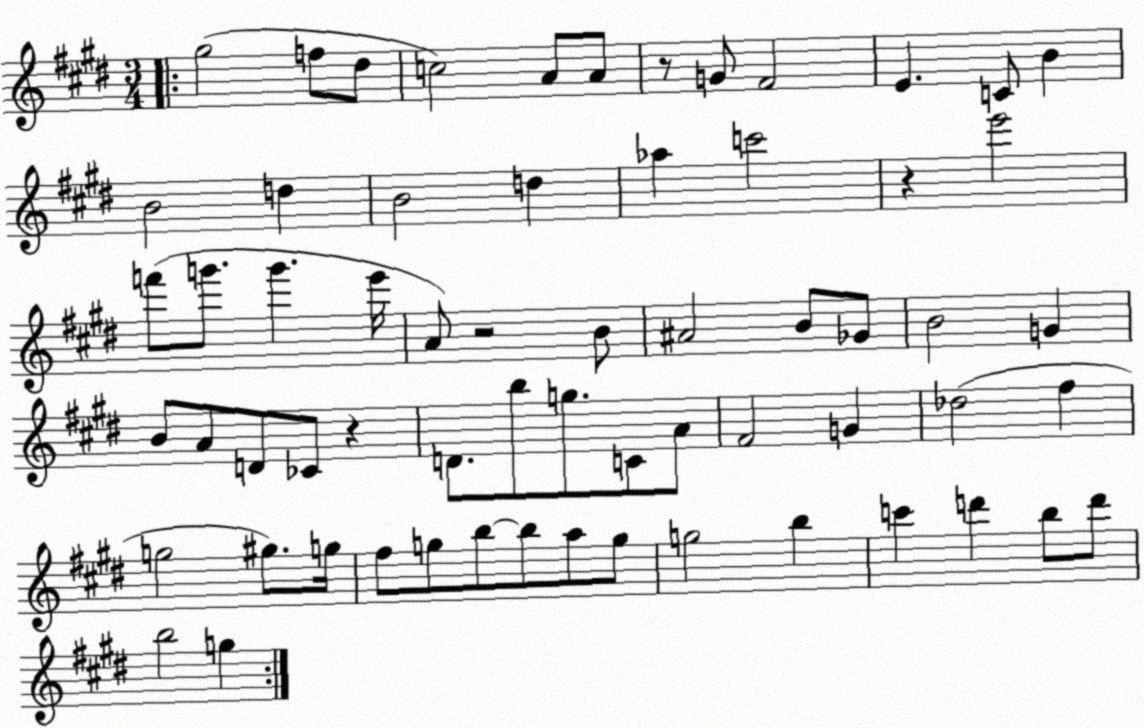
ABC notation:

X:1
T:
M:3/4
L:1/8
K:E
|: (g4 =f d | =c4) A A | z =G F4 | E3 =C B2 |
B4 =d2 | B4 =d2 | _a2 =c'4 | z2 e'4 |
(=f' =g'3/2 =g'3 e'/2 | A) z4 B | ^A4 B _G | B4 =G2 |
B A =D _C z2 | =D3/2 b =g3/2 =C A | F4 =G2 | (_d4 f2 |
=g4 ^g3/2) =g/2 | f =g b- b a =g | =g4 b2 | =c'2 =d'2 b =d' |
b4 =g2 :|